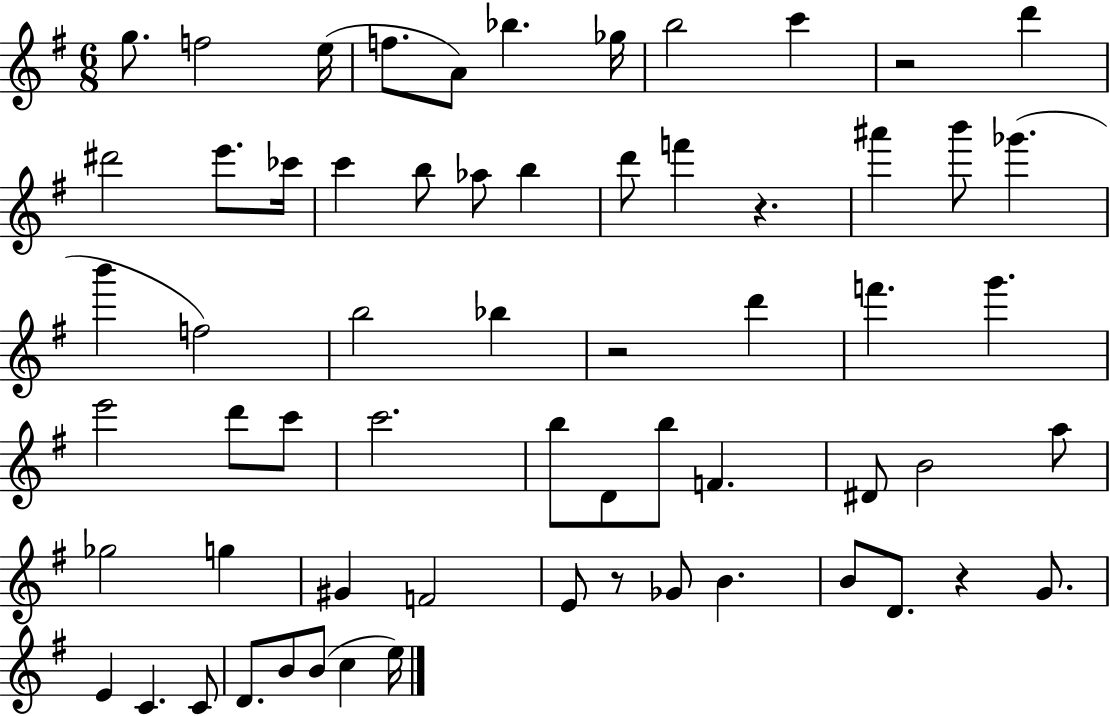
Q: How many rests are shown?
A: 5